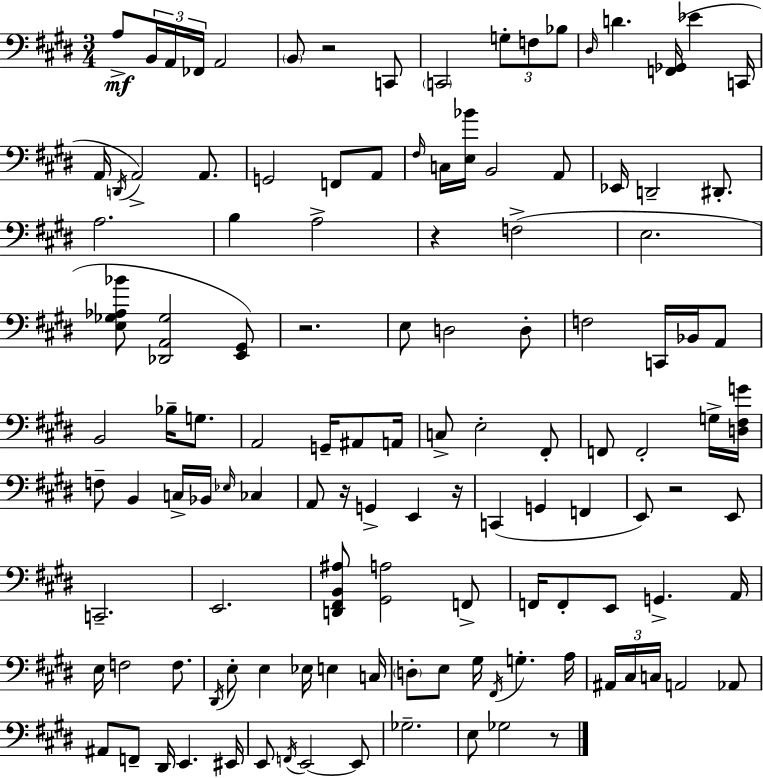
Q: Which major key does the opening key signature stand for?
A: E major